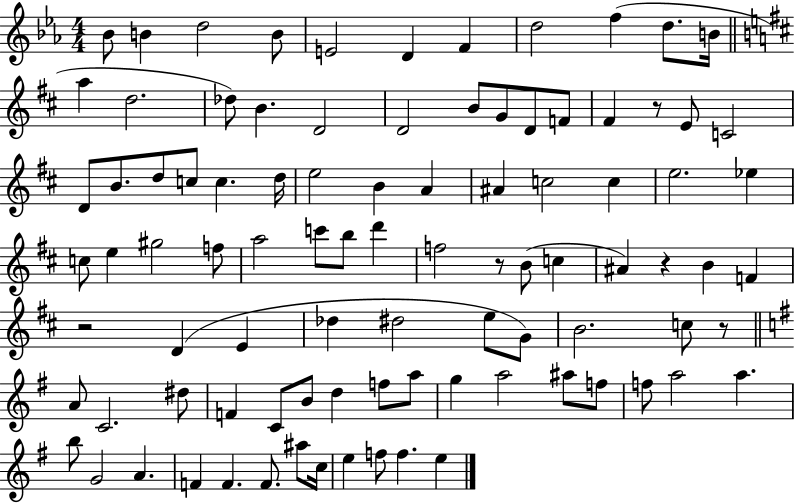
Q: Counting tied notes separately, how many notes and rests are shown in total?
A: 93